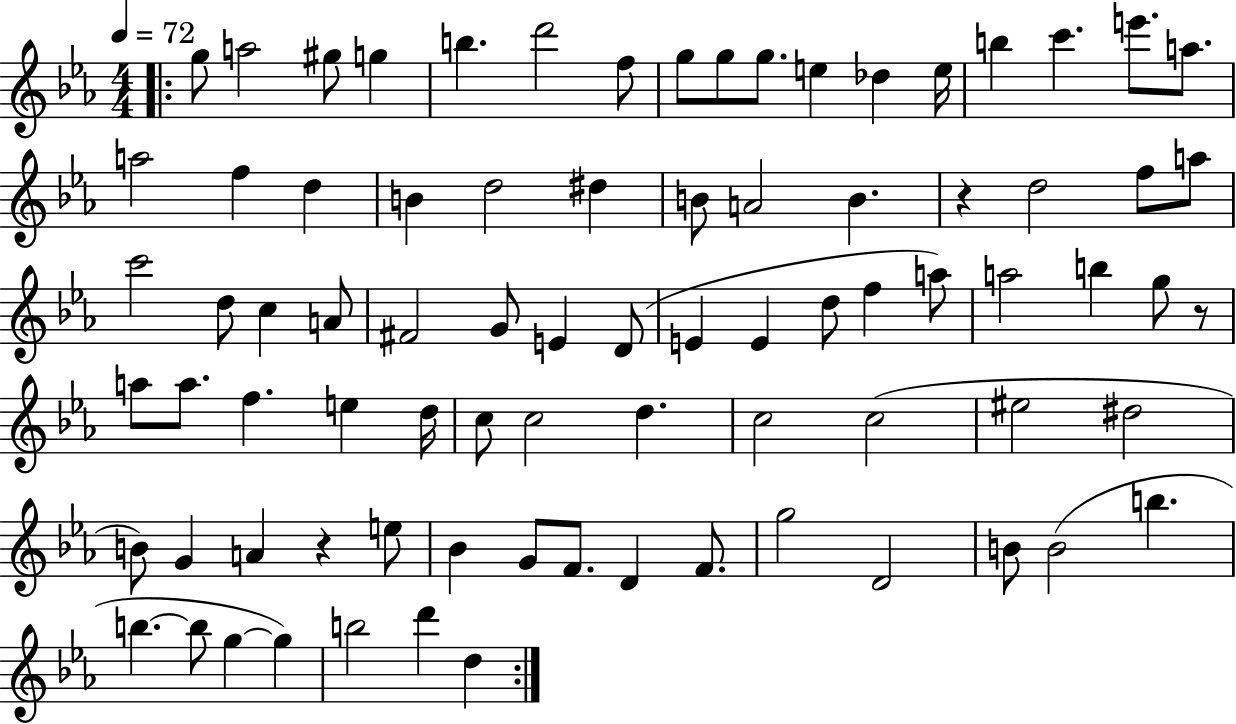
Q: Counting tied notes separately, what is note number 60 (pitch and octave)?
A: A4